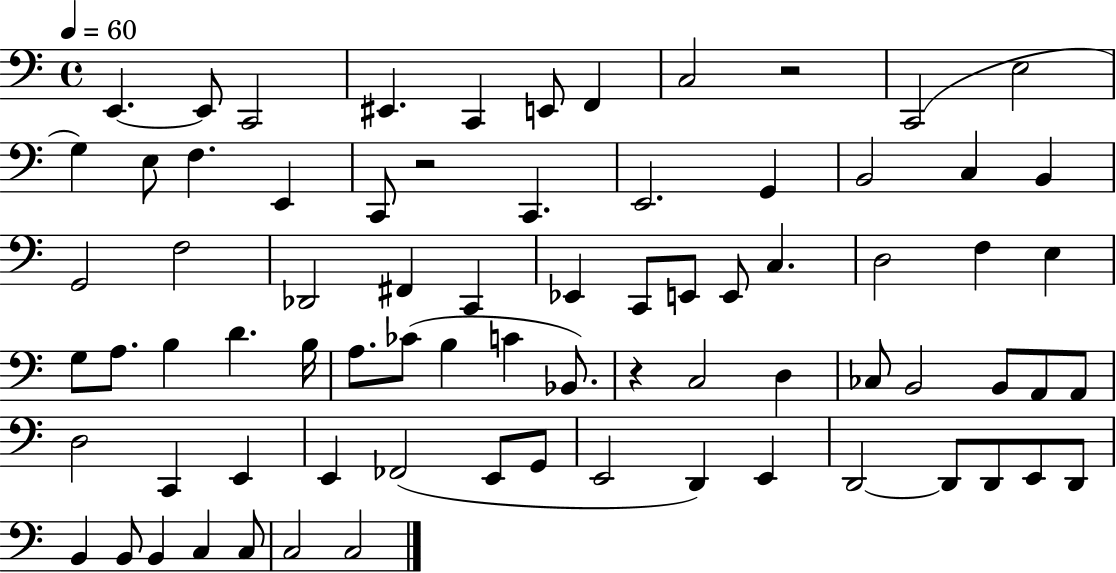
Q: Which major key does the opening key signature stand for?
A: C major